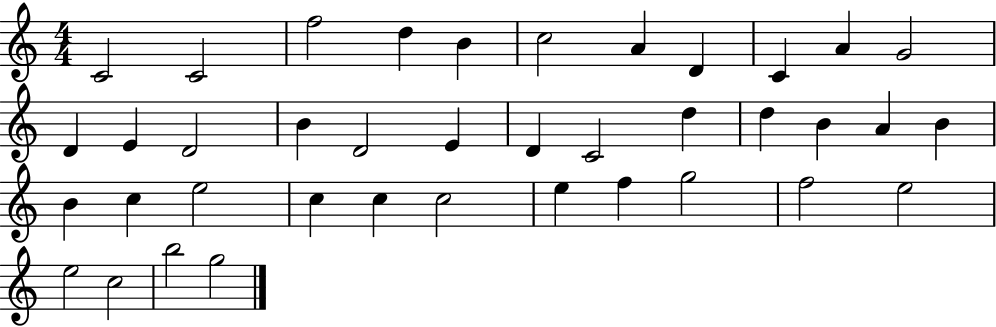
C4/h C4/h F5/h D5/q B4/q C5/h A4/q D4/q C4/q A4/q G4/h D4/q E4/q D4/h B4/q D4/h E4/q D4/q C4/h D5/q D5/q B4/q A4/q B4/q B4/q C5/q E5/h C5/q C5/q C5/h E5/q F5/q G5/h F5/h E5/h E5/h C5/h B5/h G5/h